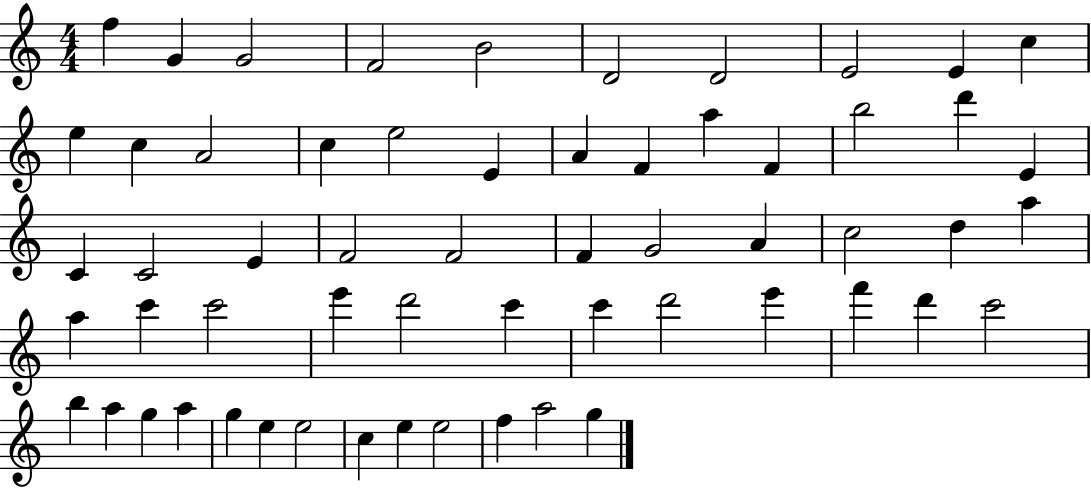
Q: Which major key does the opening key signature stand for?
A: C major